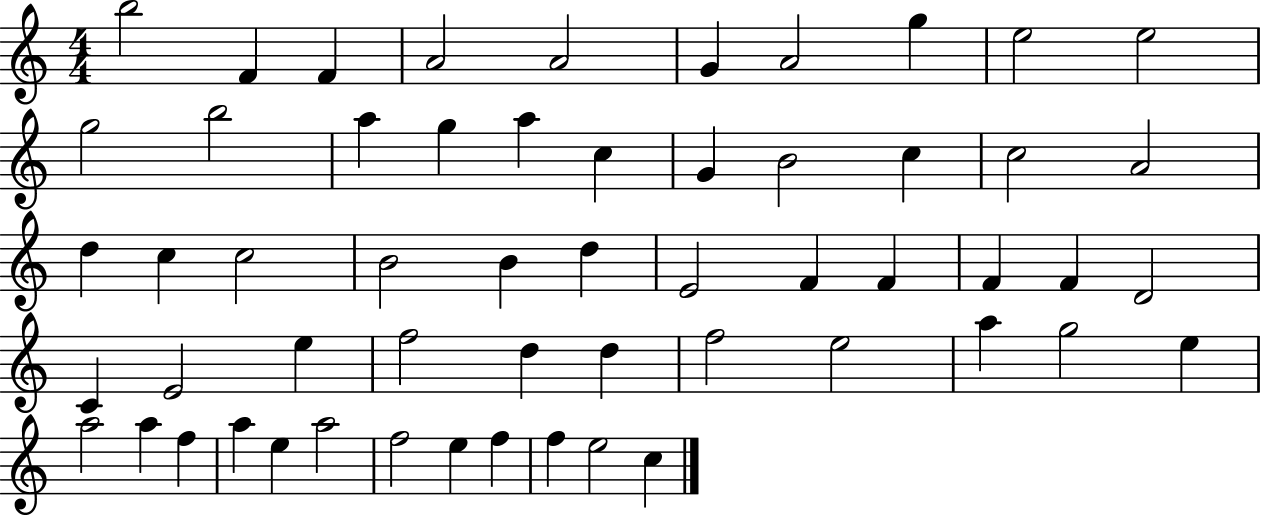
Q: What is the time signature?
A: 4/4